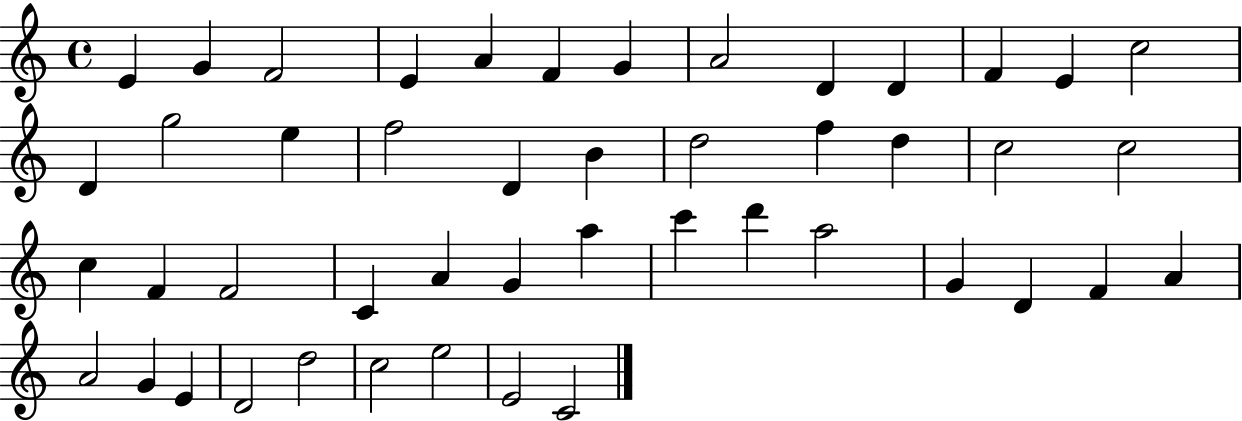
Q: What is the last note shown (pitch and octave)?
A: C4